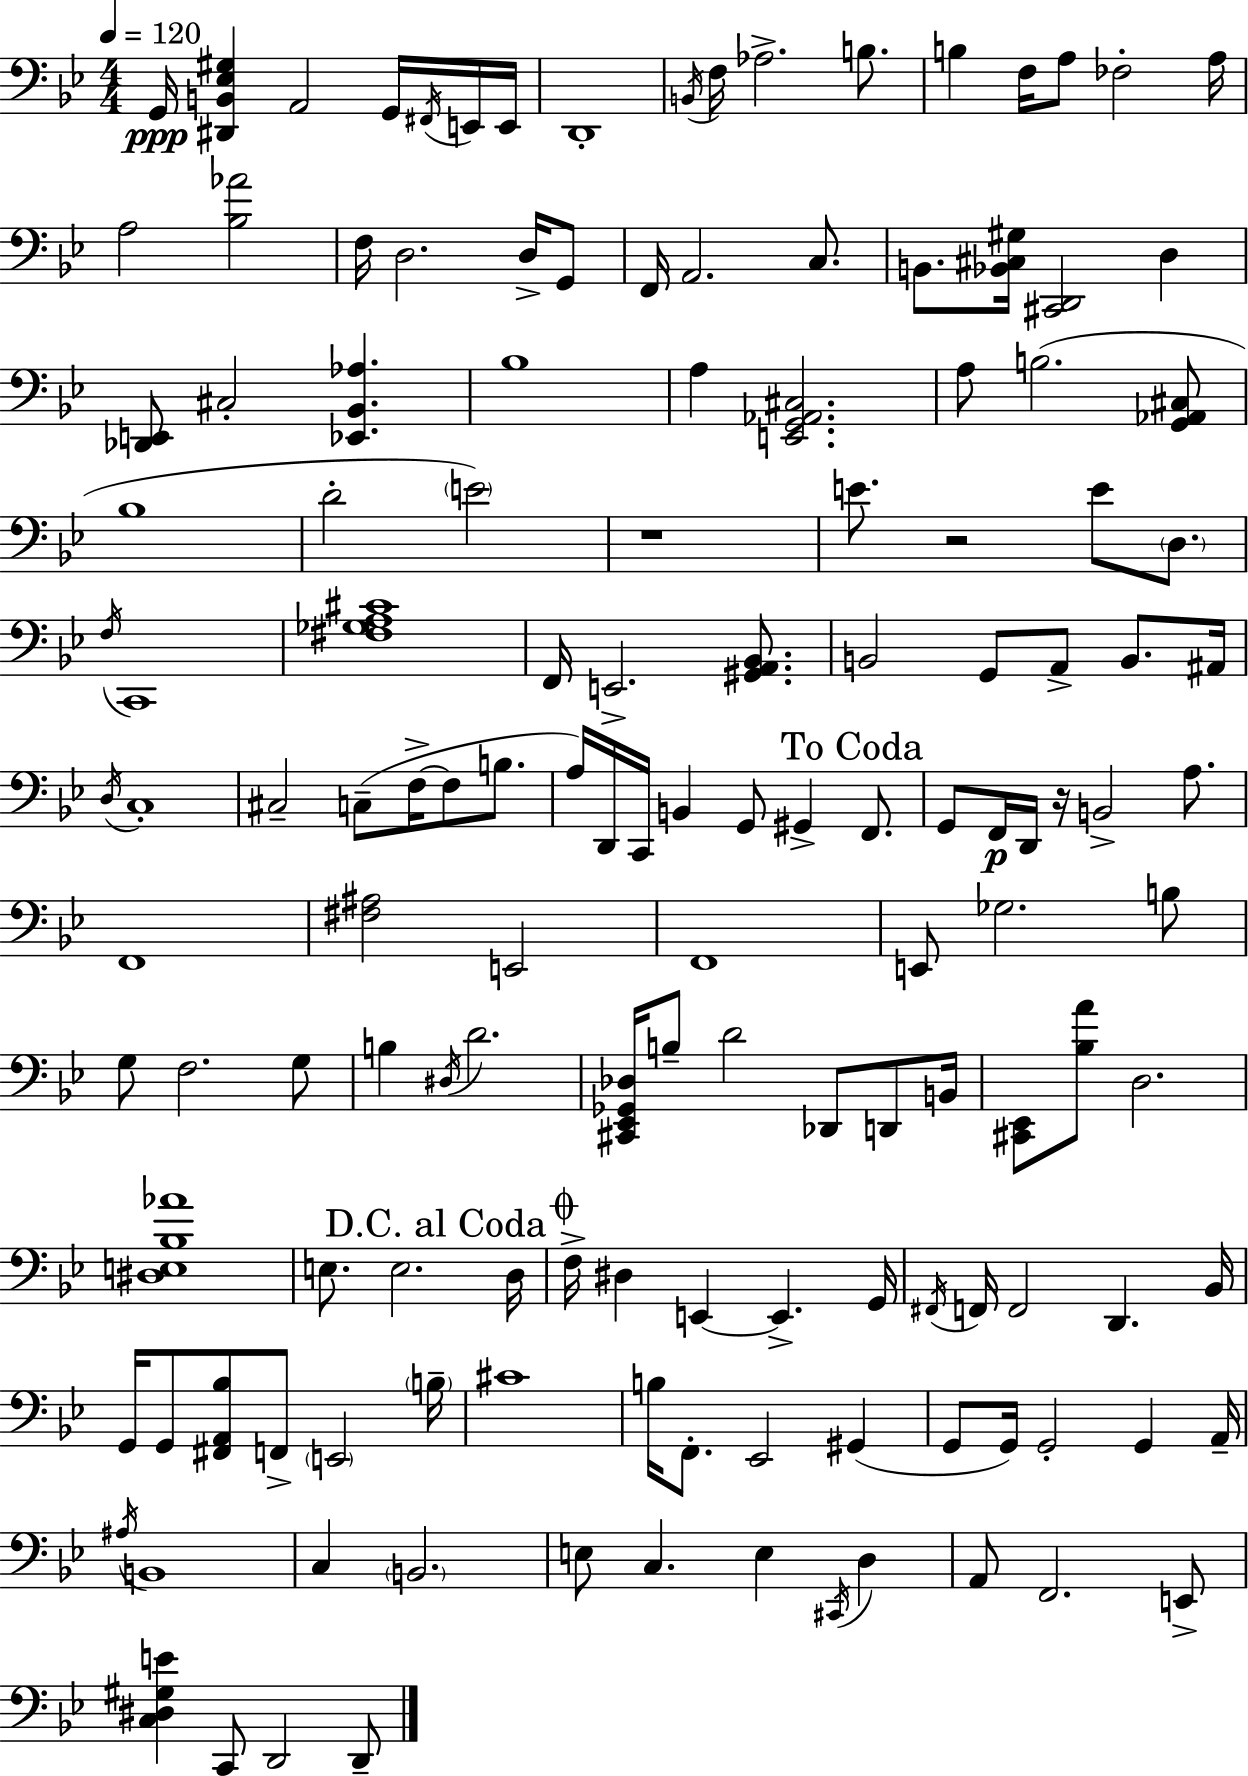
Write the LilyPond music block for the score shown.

{
  \clef bass
  \numericTimeSignature
  \time 4/4
  \key g \minor
  \tempo 4 = 120
  g,16\ppp <dis, b, ees gis>4 a,2 g,16 \acciaccatura { fis,16 } e,16 e,16 | d,1-. | \acciaccatura { b,16 } f16 aes2.-> b8. | b4 f16 a8 fes2-. a16 | \break a2 <bes aes'>2 | f16 d2. d16-> g,8 | f,16 a,2. c8. | b,8. <bes, cis gis>16 <cis, d,>2 d4 | \break <des, e,>8 cis2-. <ees, bes, aes>4. | bes1 | a4 <e, g, aes, cis>2. | a8 b2.( <g, aes, cis>8 | \break bes1 | d'2-. \parenthesize e'2) | r1 | e'8. r2 e'8 \parenthesize d8. | \break \acciaccatura { f16 } c,1 | <fis ges a cis'>1 | f,16 e,2.-> <gis, a, bes,>8. | b,2 g,8 a,8-> b,8. ais,16 | \break \acciaccatura { d16 } c1-. | cis2-- c8--( f16->~ f8 b8. | a16) d,16 c,16 b,4 g,8 gis,4-> f,8. | \once \override Score.RehearsalMark.break-visibility = #begin-of-line-invisible \once \override Score.RehearsalMark.self-alignment-X = #RIGHT \mark "To Coda" g,8 f,16\p d,16 r16 b,2-> a8. | \break f,1 | <fis ais>2 e,2 | f,1 | e,8 ges2. b8 | \break g8 f2. g8 | b4 \acciaccatura { dis16 } d'2. | <cis, ees, ges, des>16 b8-- d'2 des,8 d,8 b,16 | <cis, ees,>8 <bes a'>8 d2. | \break <dis e bes aes'>1 | e8. e2. d16 | \once \override Score.RehearsalMark.break-visibility = #begin-of-line-invisible \once \override Score.RehearsalMark.self-alignment-X = #RIGHT \mark "D.C. al Coda" <>^\markup { \musicglyph "scripts.coda" } f16-> dis4 e,4~ e,4.-> g,16 | \acciaccatura { fis,16 } f,16 f,2 d,4. bes,16 | \break g,16 g,8 <fis, a, bes>8 f,8-> \parenthesize e,2 \parenthesize b16-- | cis'1 | b16 f,8.-. ees,2 gis,4( | g,8 g,16) g,2-. g,4 a,16-- | \break \acciaccatura { ais16 } b,1 | c4 \parenthesize b,2. | e8 c4. e4 \acciaccatura { cis,16 } d4 | a,8 f,2. e,8-> | \break <c dis gis e'>4 c,8 d,2 d,8-- | \bar "|."
}